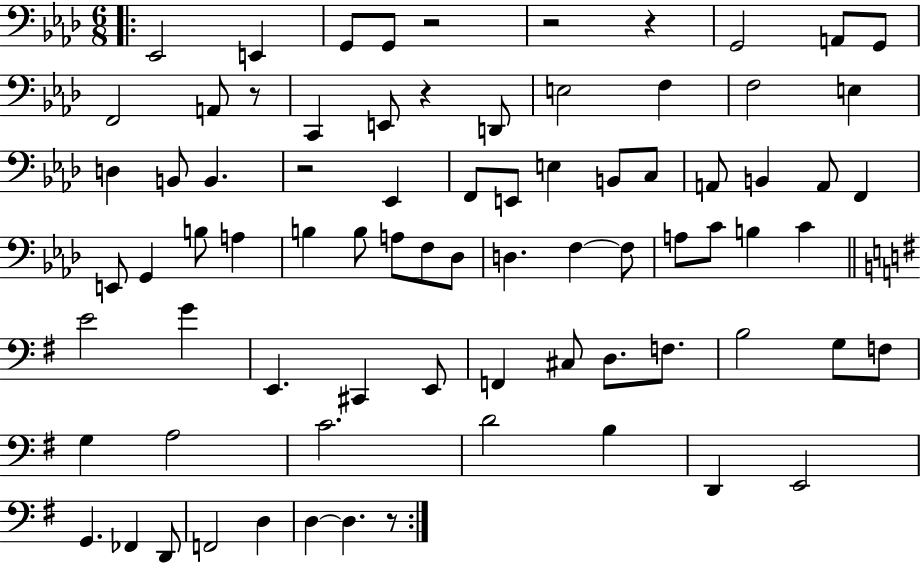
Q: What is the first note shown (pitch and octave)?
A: Eb2